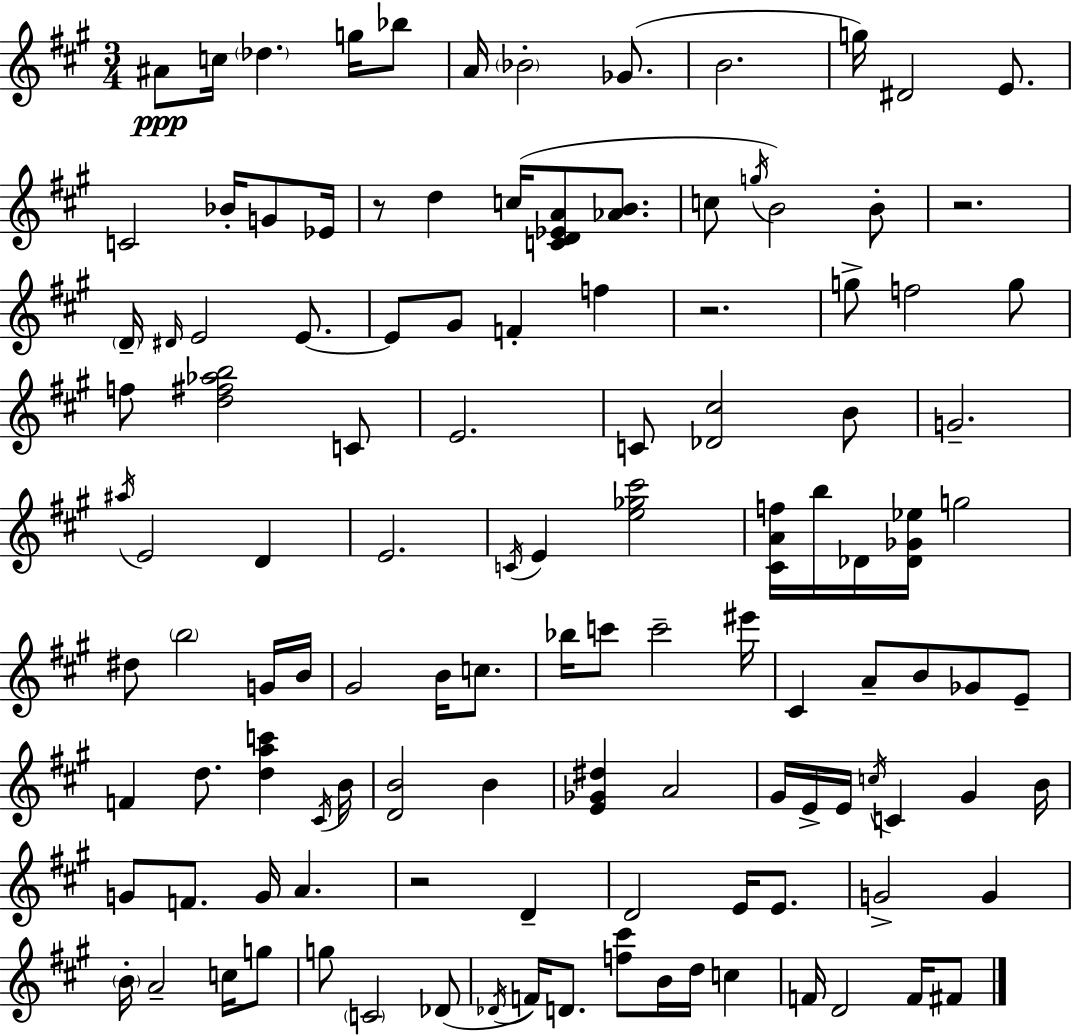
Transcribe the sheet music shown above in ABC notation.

X:1
T:
M:3/4
L:1/8
K:A
!ppp!^A =c/2 _d3 =g/2 _b | A/2 ._B4 (_G3/2 | B6 | =g/2) ^D4 E3/2 |
=C4 ._B/2 =G _E/2 | z d2 (=c/2 [=CD_EA] [_AB]3/2 | =c {/=g/2} B4) .B | z6 |
!tenuto!D/2 {^D/2} E4 E3/2- | E G .=F2 =f2 | z6 | !accent!=g =f4 =g |
=f [d^f_ab]4 =C | E6 | =C [_D^c]4 B | !tenuto!=G6 |
{/^a/2} E4 D2 | E6 | {/=C/2} E2 [e_g^c']4 | [CA=f]/2 b/2 _D/2 [_D_G_e]/2 =g4 |
^d b4 =G/2 B/2 | G4 B/2 =c3/2 | _b/2 =c' !tenuto!=c'4 ^e'/2 | C2 !tenuto!A B _G !tenuto!E |
=F2 d3/2 [da=c']2 {/^C/2} B/2 | [DB]4 B2 | [E_G^d]2 A4 | G/2 !accent!E/2 E/2 {/=c/2} =C2 G2 B/2 |
=G =F3/2 =G/2 A3 | z4 !tenuto!D2 | D4 E/2 E3/2 | !accent!=G4 =G2 |
.B/2 !tenuto!A4 =c/2 =g | =g =C4 (_D | {/_D/2} =F/2) =D3/2 [=fc'] B/2 =d/2 =c2 | =F/2 D4 =F/2 ^F |]